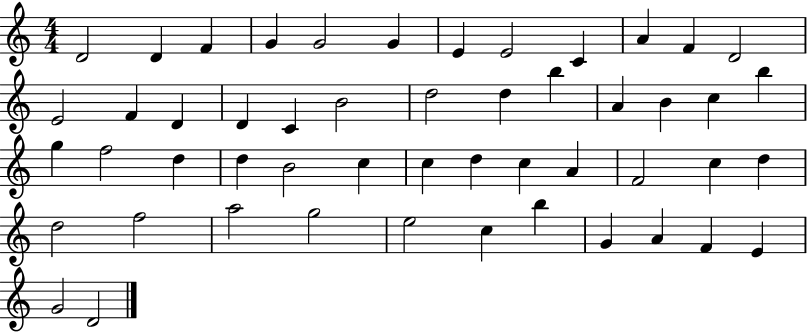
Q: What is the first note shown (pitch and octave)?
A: D4